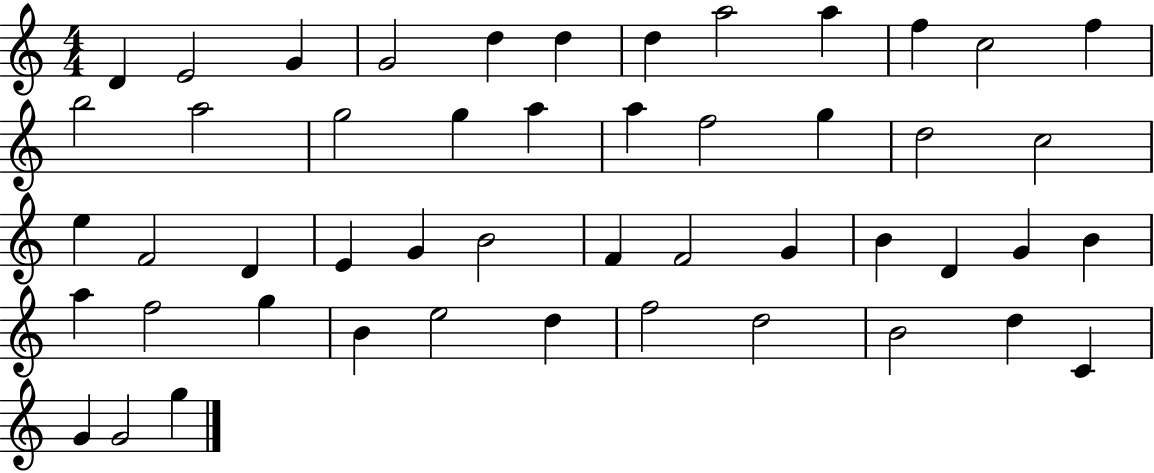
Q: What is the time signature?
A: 4/4